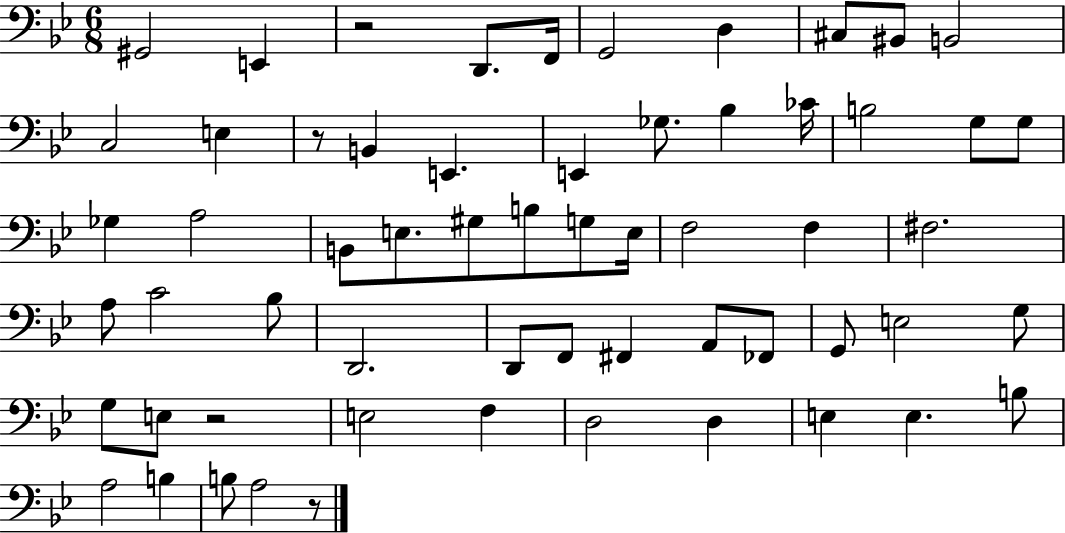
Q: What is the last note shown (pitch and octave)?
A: A3